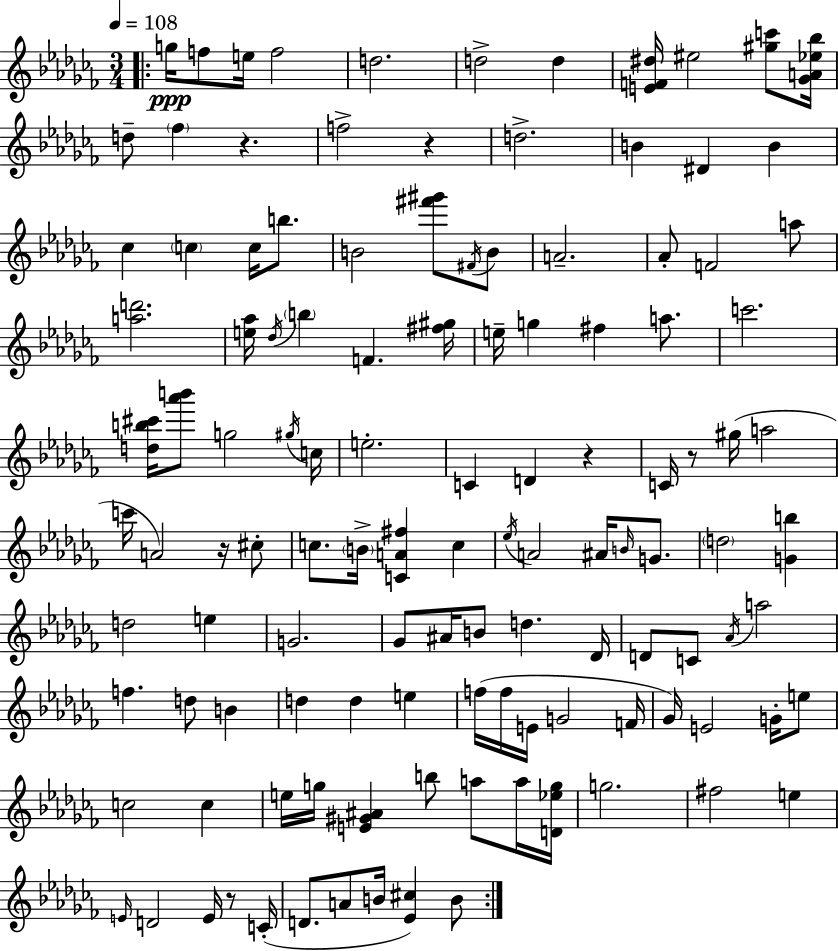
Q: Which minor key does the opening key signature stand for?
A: Ab minor